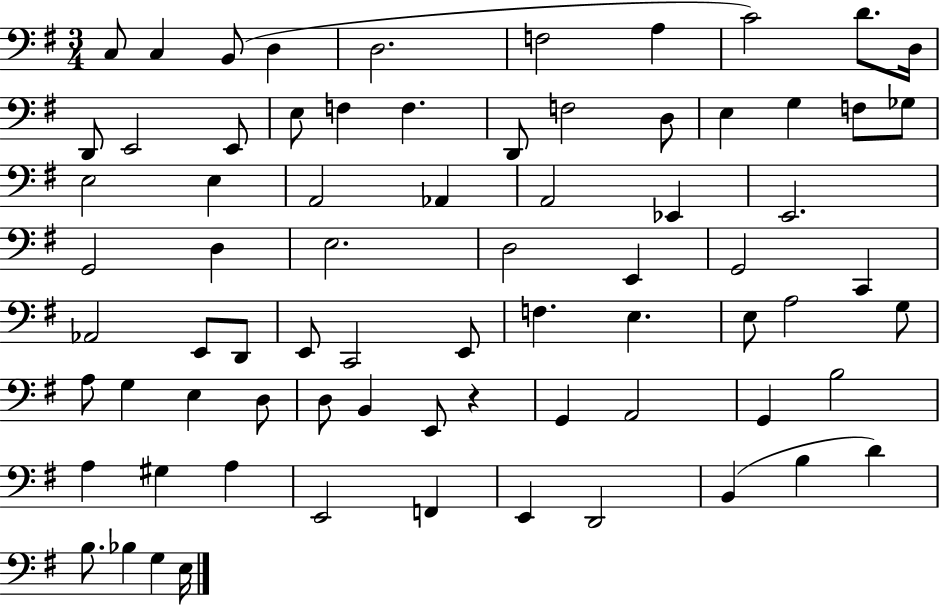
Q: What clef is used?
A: bass